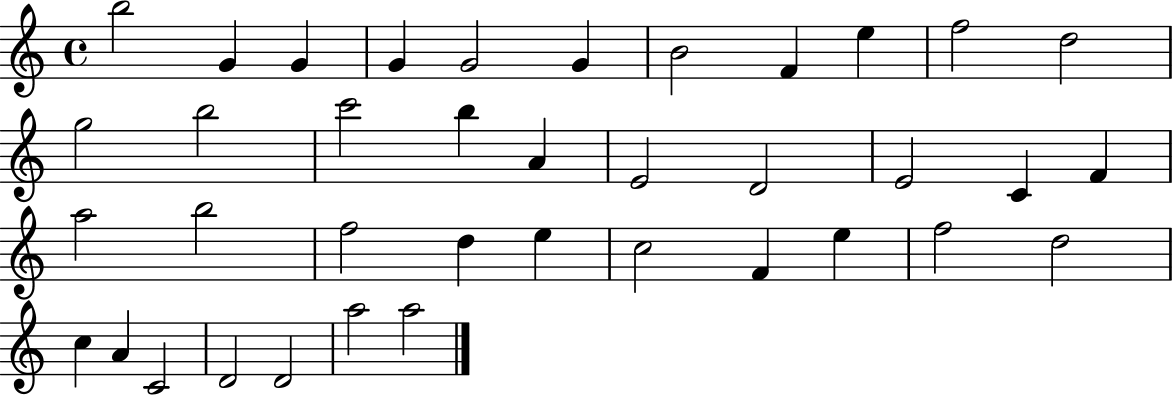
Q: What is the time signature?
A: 4/4